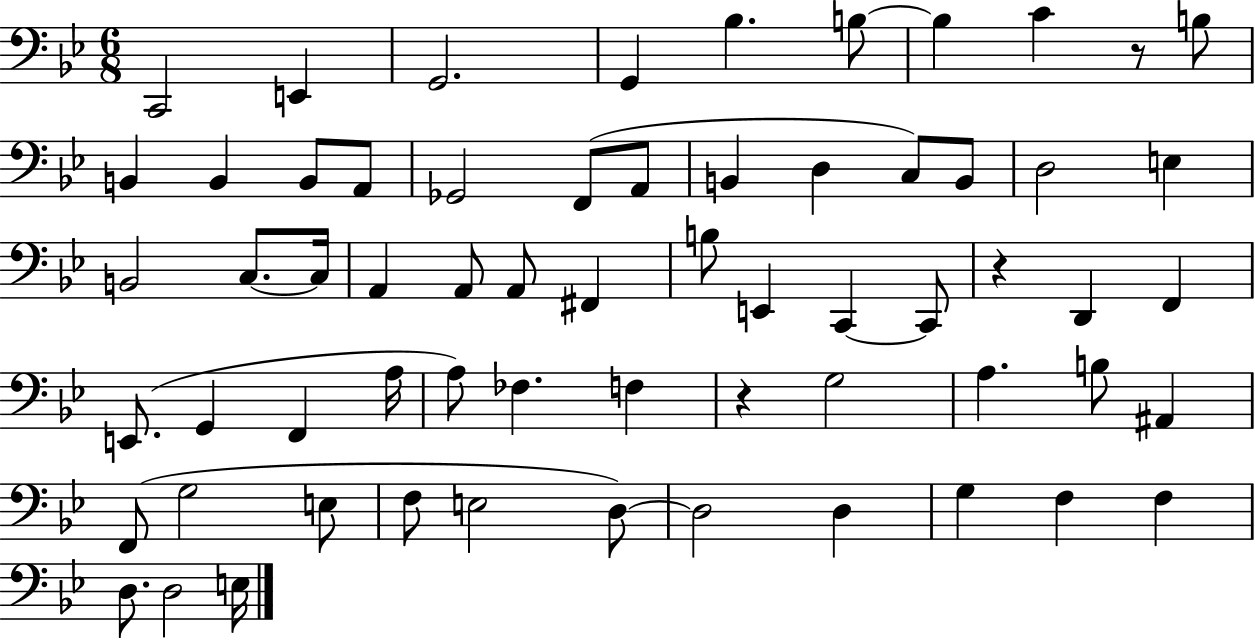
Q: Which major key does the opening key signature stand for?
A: Bb major